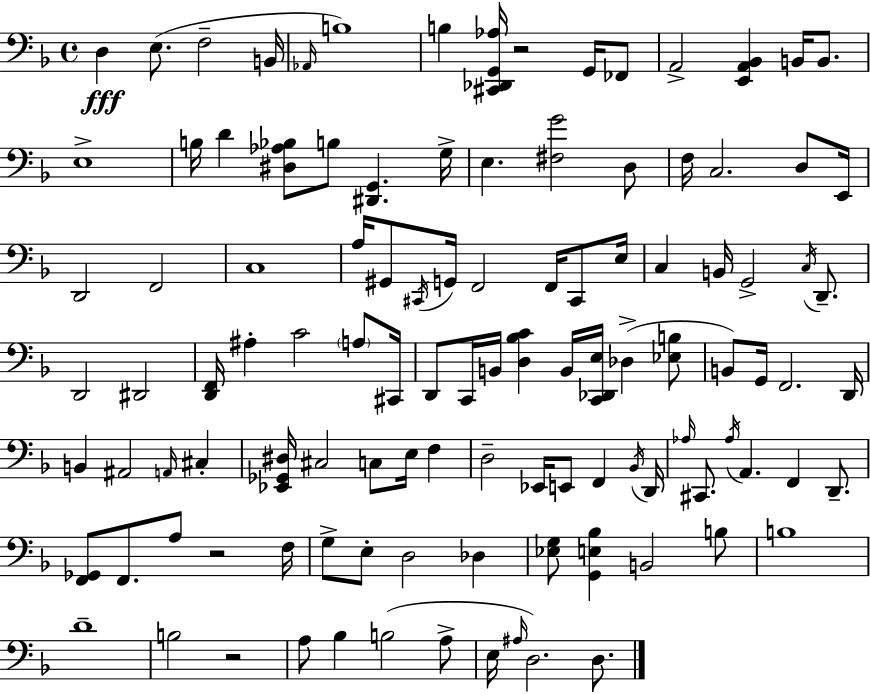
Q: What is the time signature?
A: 4/4